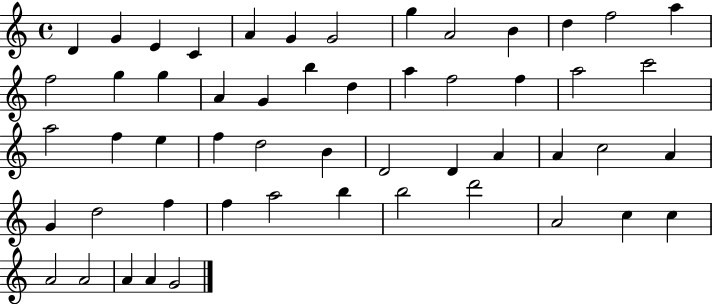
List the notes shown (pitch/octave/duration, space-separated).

D4/q G4/q E4/q C4/q A4/q G4/q G4/h G5/q A4/h B4/q D5/q F5/h A5/q F5/h G5/q G5/q A4/q G4/q B5/q D5/q A5/q F5/h F5/q A5/h C6/h A5/h F5/q E5/q F5/q D5/h B4/q D4/h D4/q A4/q A4/q C5/h A4/q G4/q D5/h F5/q F5/q A5/h B5/q B5/h D6/h A4/h C5/q C5/q A4/h A4/h A4/q A4/q G4/h